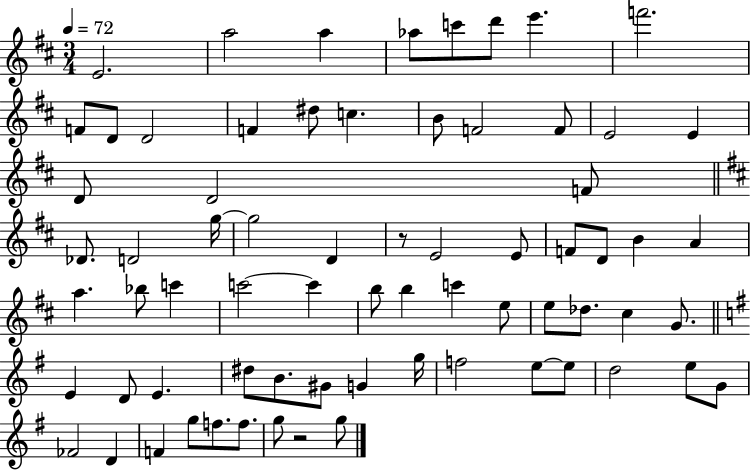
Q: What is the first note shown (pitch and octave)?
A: E4